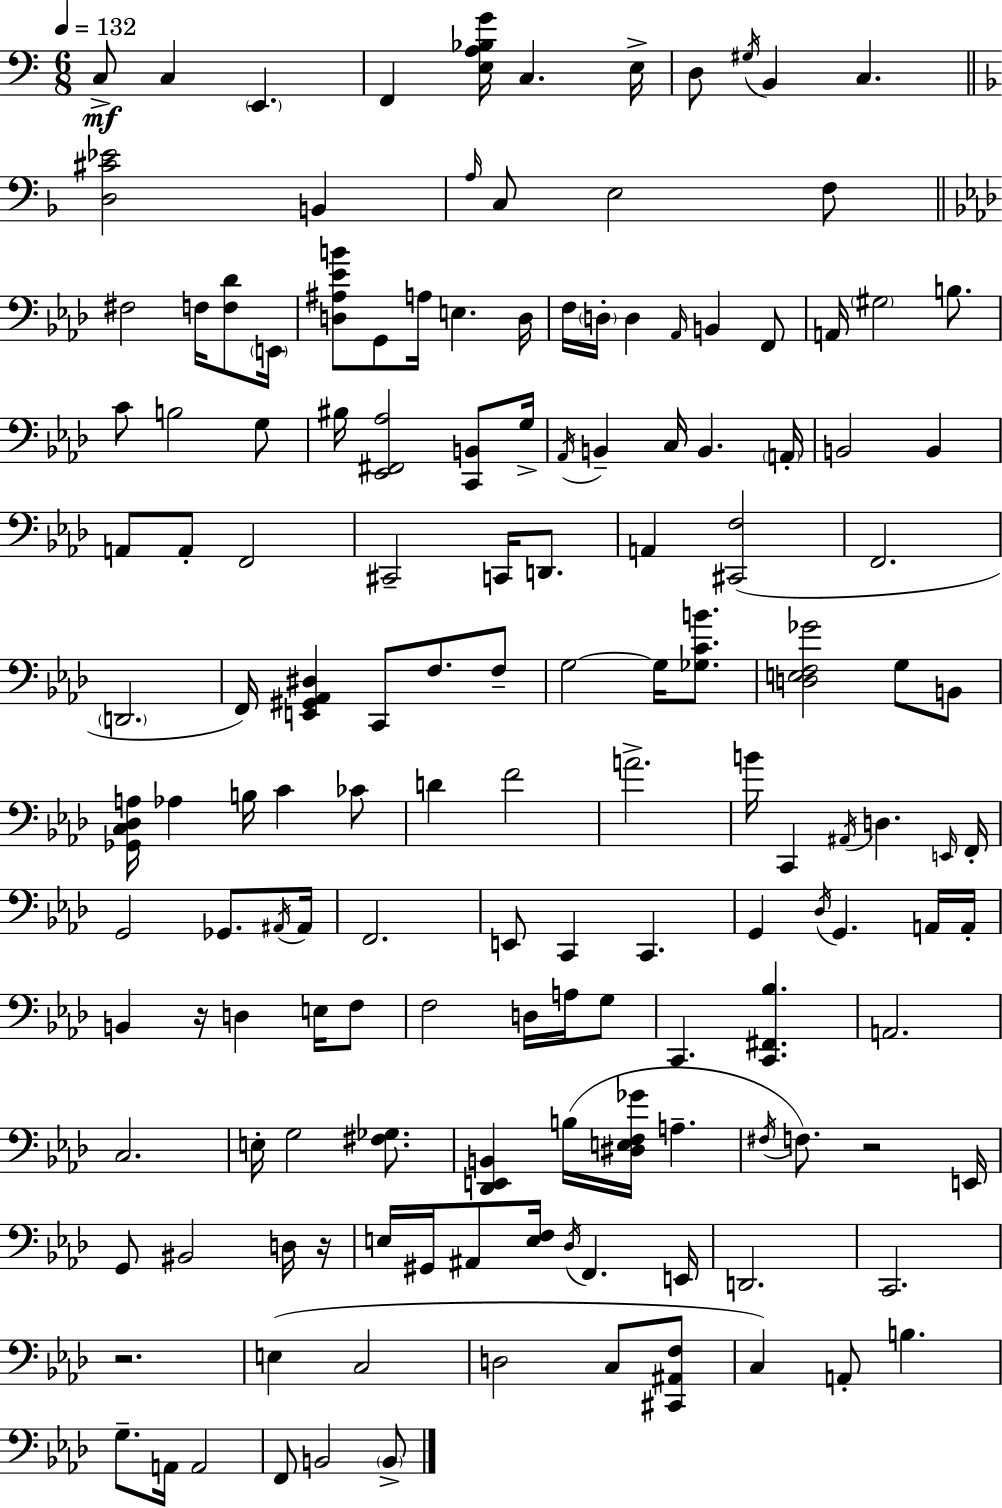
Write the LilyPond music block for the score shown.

{
  \clef bass
  \numericTimeSignature
  \time 6/8
  \key c \major
  \tempo 4 = 132
  c8->\mf c4 \parenthesize e,4. | f,4 <e a bes g'>16 c4. e16-> | d8 \acciaccatura { gis16 } b,4 c4. | \bar "||" \break \key f \major <d cis' ees'>2 b,4 | \grace { a16 } c8 e2 f8 | \bar "||" \break \key aes \major fis2 f16 <f des'>8 \parenthesize e,16 | <d ais ees' b'>8 g,8 a16 e4. d16 | f16 \parenthesize d16-. d4 \grace { aes,16 } b,4 f,8 | a,16 \parenthesize gis2 b8. | \break c'8 b2 g8 | bis16 <ees, fis, aes>2 <c, b,>8 g16-> | \acciaccatura { aes,16 } b,4-- c16 b,4. \parenthesize a,16-. | b,2 b,4 | \break a,8 a,8-. f,2 | cis,2-- c,16 d,8. | a,4 <cis, f>2( | f,2. | \break \parenthesize d,2. | f,16) <e, gis, aes, dis>4 c,8 f8. f8-- | g2~ g16 <ges c' b'>8. | <d e f ges'>2 g8 b,8 | \break <ges, c des a>16 aes4 b16 c'4 ces'8 | d'4 f'2 | a'2.-> | b'16 c,4 \acciaccatura { ais,16 } d4. \grace { e,16 } f,16-. | \break g,2 ges,8. \acciaccatura { ais,16 } ais,16 | f,2. | e,8 c,4 c,4. | g,4 \acciaccatura { des16 } g,4. a,16 a,16-. | \break b,4 r16 d4 e16 f8 | f2 d16 a16 g8 | c,4. <c, fis, bes>4. | a,2. | \break c2. | e16-. g2 <fis ges>8. | <des, e, b,>4 b16( <dis e f ges'>16 a4.-- | \acciaccatura { fis16 }) f8. r2 e,16 | \break g,8 bis,2 d16 r16 | e16 gis,16 ais,8 <e f>16 \acciaccatura { des16 } f,4. e,16 | d,2. | c,2. | \break r2. | e4( c2 | d2 c8 <cis, ais, f>8 | c4) a,8-. b4. | \break g8.-- a,16 a,2 | f,8 b,2 \parenthesize b,8-> | \bar "|."
}